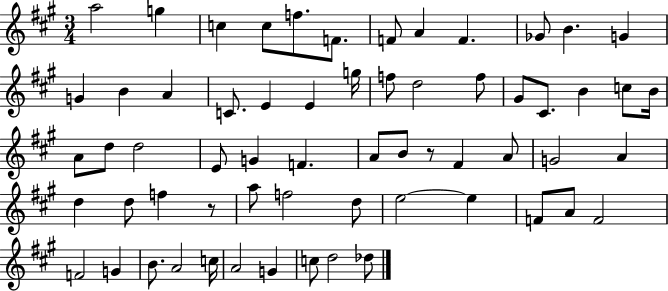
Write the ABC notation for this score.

X:1
T:
M:3/4
L:1/8
K:A
a4 =g2 | =c2 =c =f3/2 =F3/2 | =F A2 =F3 | _G B3 =G2 |
=G2 B2 A2 | =C3/2 E2 E2 =g/2 | =f d4 =f | G C3/2 B2 =c B/2 |
A d d4 | E =G2 =F3 | A B z F2 A | =G4 A2 |
d2 d =f2 z | a =f4 d | e4- e2 | =F A =F4 |
=F4 =G2 | B3/2 A4 =c/2 | A4 =G2 | =c d4 _d |]